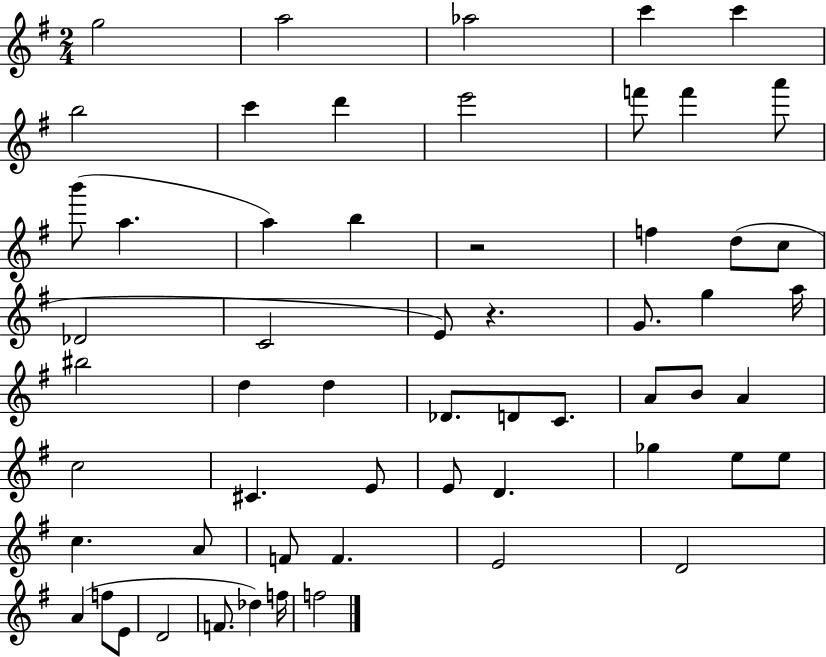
X:1
T:
M:2/4
L:1/8
K:G
g4 | a4 | _a4 | c'2 c'2 |
b4 | c'2 d'2 | e'4 | =f' =f'2 a' |
(b' a3 | a2) b2 | z4 | =f2 (d c |
_D4 | C4 | E) z3 | G3/2 g2 a/2 |
^b4 | d2 d2 | _D3/2 =D C3/2 | A B A2 |
c4 | ^C3 E | E D3 | _g2 e e |
c3 A | =F =F3 | E4 | D4 |
(A2 =f E | D4 | =F3/2 _d2) =f/2 | =f4 |]